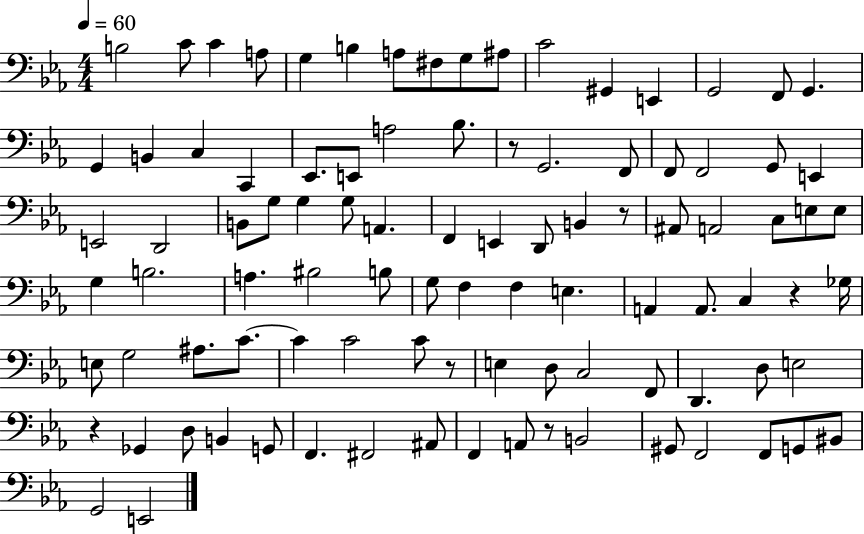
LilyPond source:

{
  \clef bass
  \numericTimeSignature
  \time 4/4
  \key ees \major
  \tempo 4 = 60
  b2 c'8 c'4 a8 | g4 b4 a8 fis8 g8 ais8 | c'2 gis,4 e,4 | g,2 f,8 g,4. | \break g,4 b,4 c4 c,4 | ees,8. e,8 a2 bes8. | r8 g,2. f,8 | f,8 f,2 g,8 e,4 | \break e,2 d,2 | b,8 g8 g4 g8 a,4. | f,4 e,4 d,8 b,4 r8 | ais,8 a,2 c8 e8 e8 | \break g4 b2. | a4. bis2 b8 | g8 f4 f4 e4. | a,4 a,8. c4 r4 ges16 | \break e8 g2 ais8. c'8.~ | c'4 c'2 c'8 r8 | e4 d8 c2 f,8 | d,4. d8 e2 | \break r4 ges,4 d8 b,4 g,8 | f,4. fis,2 ais,8 | f,4 a,8 r8 b,2 | gis,8 f,2 f,8 g,8 bis,8 | \break g,2 e,2 | \bar "|."
}